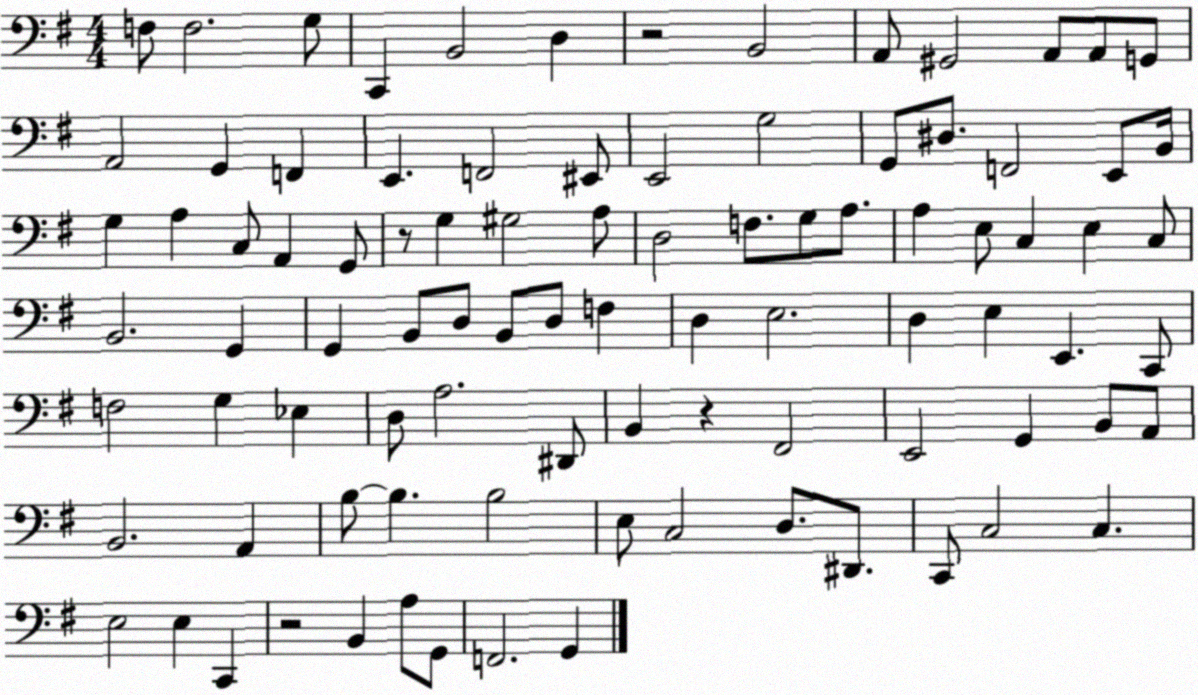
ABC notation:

X:1
T:
M:4/4
L:1/8
K:G clef=bass
=F, =F,6 G, | C,,2 B,,4 D,2 | z4 B,,4 | A,, ^G,,4 A,, A,, =G,, |
A,,4 G,,2 =F,,2 | E,,3 =F,,4 ^E,, | E,,4 G,4 | G,, ^D,3/2 =F,,4 E,, B,,/2 |
G,2 A,2 C, A,,2 G,, | z G,2 ^G,4 A, | D,4 =F,3/2 G, A,3/2 | A,2 E, C,2 E,2 C, |
B,,6 G,,2 | G,,2 B,, D, B,, D, =F,2 | D,2 E,6 | D,2 E,2 E,,3 C,, |
=F,4 G,2 _E,2 | D, A,6 ^D,, | B,,2 z2 F,,4 | E,,4 G,,2 B,, A,, |
B,,6 A,,2 | B,- B,3 B,4 | E, C,4 D,3/2 ^D,,3/2 | C,, C,4 C,3 |
E,4 E,2 C,,2 | z4 B,,2 A, G,, | =F,,6 G,,2 |]